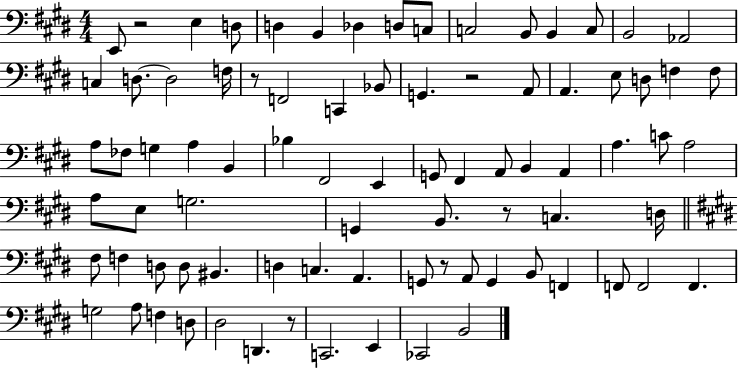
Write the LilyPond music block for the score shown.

{
  \clef bass
  \numericTimeSignature
  \time 4/4
  \key e \major
  e,8 r2 e4 d8 | d4 b,4 des4 d8 c8 | c2 b,8 b,4 c8 | b,2 aes,2 | \break c4 d8.~ d2 f16 | r8 f,2 c,4 bes,8 | g,4. r2 a,8 | a,4. e8 d8 f4 f8 | \break a8 fes8 g4 a4 b,4 | bes4 fis,2 e,4 | g,8 fis,4 a,8 b,4 a,4 | a4. c'8 a2 | \break a8 e8 g2. | g,4 b,8. r8 c4. d16 | \bar "||" \break \key e \major fis8 f4 d8 d8 bis,4. | d4 c4. a,4. | g,8 r8 a,8 g,4 b,8 f,4 | f,8 f,2 f,4. | \break g2 a8 f4 d8 | dis2 d,4. r8 | c,2. e,4 | ces,2 b,2 | \break \bar "|."
}